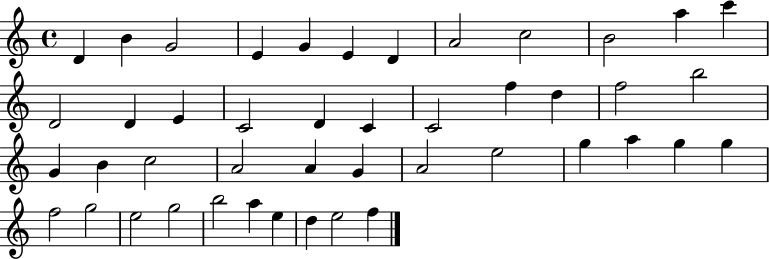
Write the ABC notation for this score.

X:1
T:
M:C
L:1/8
K:C
D2 B2 G4 | E2 G2 E2 D2 | A4 c4 | B4 a2 c'2 |
D4 D2 E2 | C4 D2 C2 | C4 f2 d2 | f4 b4 |
G2 B2 c4 | A4 A2 G2 | A4 e4 | g2 a2 g2 g2 |
f4 g4 | e4 g4 | b4 a2 e2 | d2 e4 f2 |]